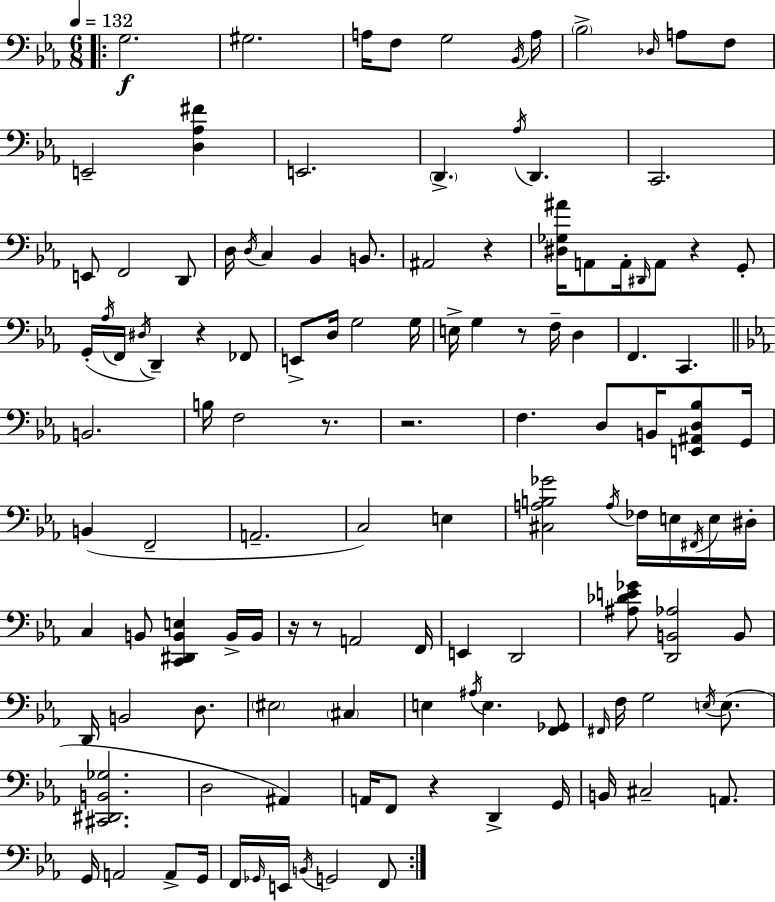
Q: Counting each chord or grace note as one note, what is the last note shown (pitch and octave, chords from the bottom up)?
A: F2